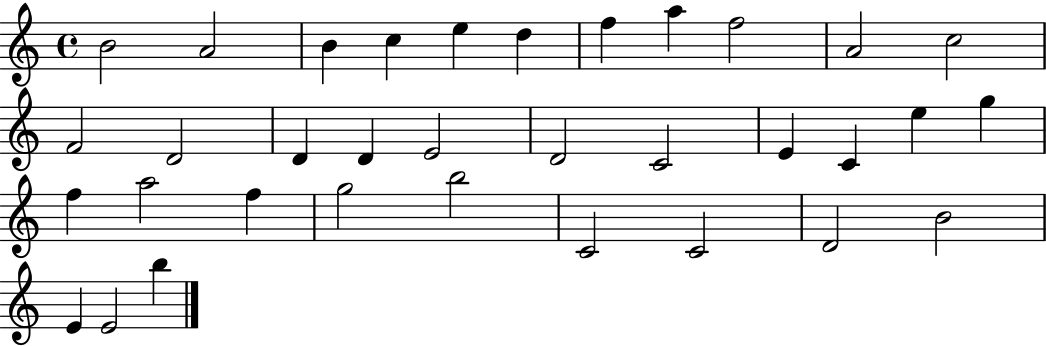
B4/h A4/h B4/q C5/q E5/q D5/q F5/q A5/q F5/h A4/h C5/h F4/h D4/h D4/q D4/q E4/h D4/h C4/h E4/q C4/q E5/q G5/q F5/q A5/h F5/q G5/h B5/h C4/h C4/h D4/h B4/h E4/q E4/h B5/q